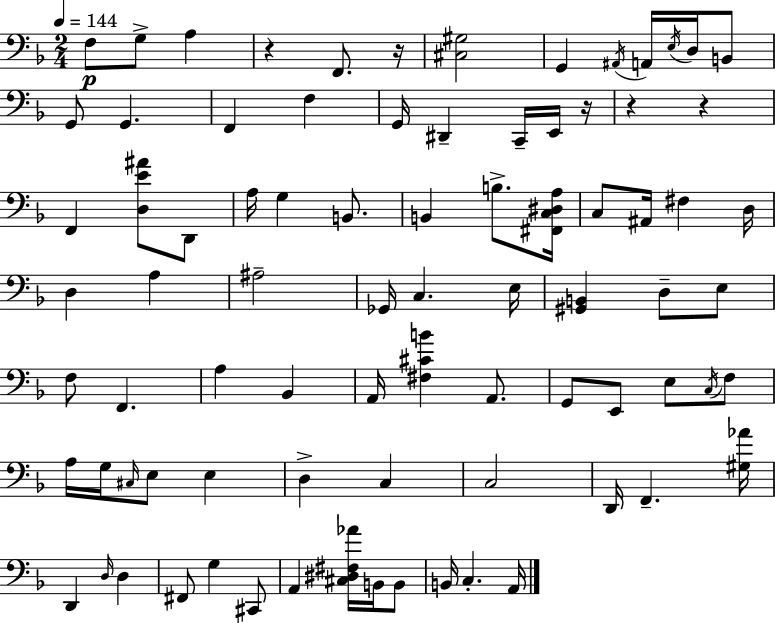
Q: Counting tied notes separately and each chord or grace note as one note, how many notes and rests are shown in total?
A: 82